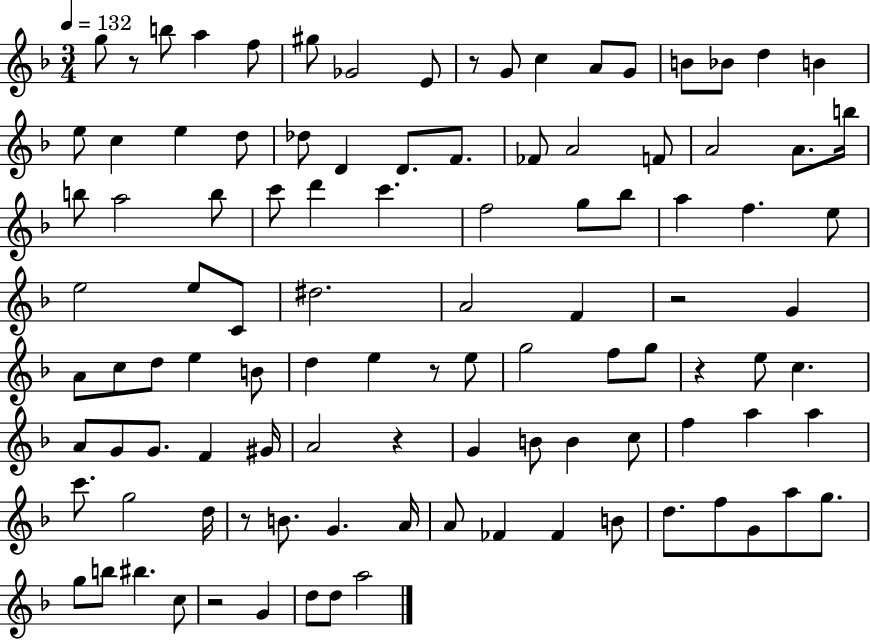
{
  \clef treble
  \numericTimeSignature
  \time 3/4
  \key f \major
  \tempo 4 = 132
  g''8 r8 b''8 a''4 f''8 | gis''8 ges'2 e'8 | r8 g'8 c''4 a'8 g'8 | b'8 bes'8 d''4 b'4 | \break e''8 c''4 e''4 d''8 | des''8 d'4 d'8. f'8. | fes'8 a'2 f'8 | a'2 a'8. b''16 | \break b''8 a''2 b''8 | c'''8 d'''4 c'''4. | f''2 g''8 bes''8 | a''4 f''4. e''8 | \break e''2 e''8 c'8 | dis''2. | a'2 f'4 | r2 g'4 | \break a'8 c''8 d''8 e''4 b'8 | d''4 e''4 r8 e''8 | g''2 f''8 g''8 | r4 e''8 c''4. | \break a'8 g'8 g'8. f'4 gis'16 | a'2 r4 | g'4 b'8 b'4 c''8 | f''4 a''4 a''4 | \break c'''8. g''2 d''16 | r8 b'8. g'4. a'16 | a'8 fes'4 fes'4 b'8 | d''8. f''8 g'8 a''8 g''8. | \break g''8 b''8 bis''4. c''8 | r2 g'4 | d''8 d''8 a''2 | \bar "|."
}